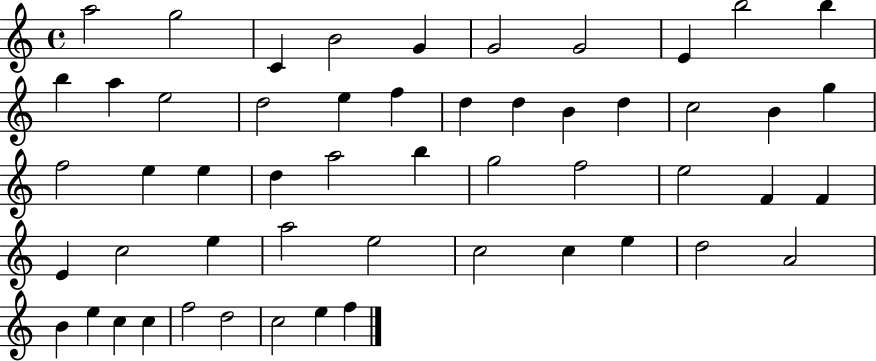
X:1
T:
M:C
L:1/8
K:C
a4 g4 | C2 B4 G2 | G4 G4 | E2 b4 b2 |
b2 a2 e4 | d4 e2 f2 | d2 d2 B2 d2 | c4 B2 g2 |
f4 e2 e2 | d2 a4 b2 | g4 f4 | e4 F2 F2 |
E2 c4 e2 | a4 e4 | c4 c2 e2 | d4 A4 |
B2 e2 c2 c2 | f4 d4 | c4 e2 f2 |]